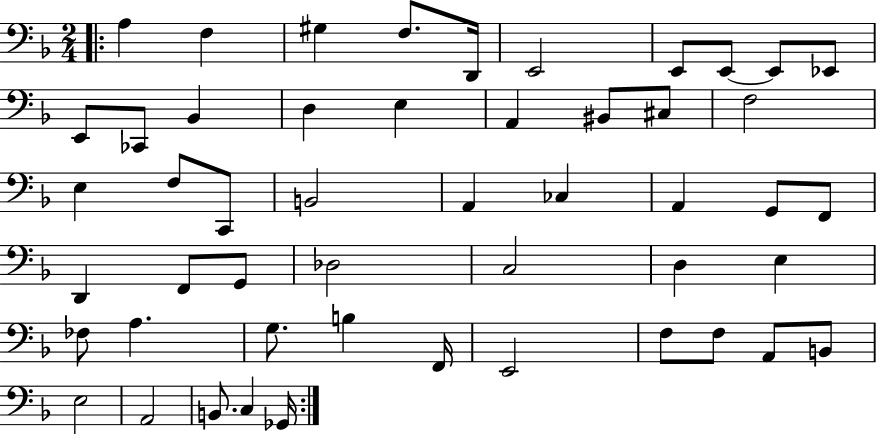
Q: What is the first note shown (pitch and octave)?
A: A3